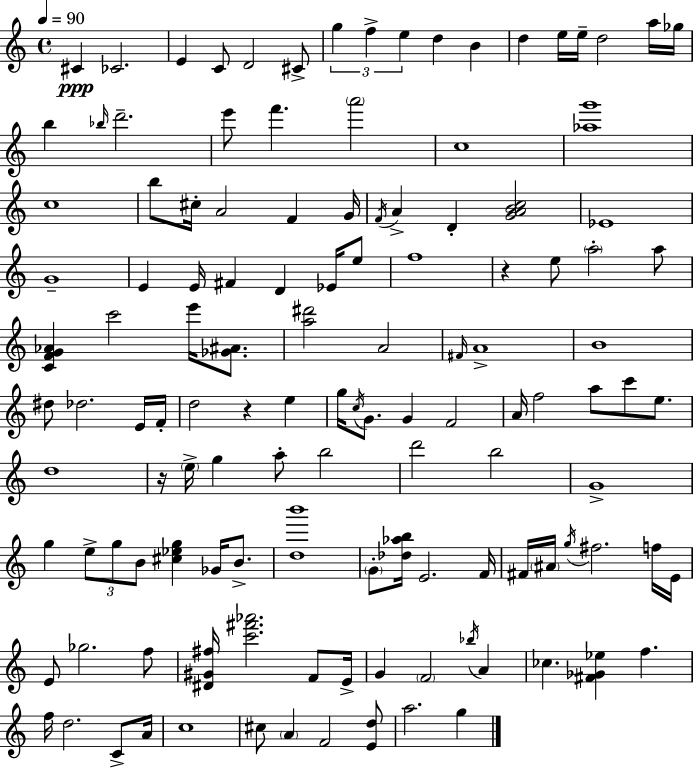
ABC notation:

X:1
T:
M:C
L:1/8
Q:1/4=90
K:C
!ppp!^C2 _C6 | E2 C D4 !accent!^C | (3g2 !accent!f2 e2 d2 B2 | d2 e/2 !tenuto!e/2 d4 a/2 _g/2 |
b2 {_b/2} !tenuto!d'6 | e' f'3 a'4 | c8 | [_ag']8 |
c8 | b .^c/2 A4 F2 G/2 | {/F/2} !accent!A2 .D2 [GABc]4 | _E8 |
!tenuto!G8 | E2 E/2 ^F2 D2 _E/2 =e | f8 | z2 e .a4 a |
[CFG_A]2 c'4 e'/2 [_G^A]3/2 | [a^d']4 A4 | {^F/2} !accent!A8 | B8 |
^d _d6 E/2 .F/2 | d4 z2 e2 | g/2 {/c/2} G3/2 G2 F4 | A/2 f4 a c' e3/2 |
d8 | z/2 !accent!e/2 g2 .a b4 | d'4 b4 | !accent!G8 |
g2 (3!accent!e g B [^c_eg]2 _G/2 !accent!B3/2 | [db']8 | .G [_d_ab]/2 E6 F/2 | ^F/2 ^A/2 {/g/2} ^f6 =f/2 E/2 |
E _g6 f | [^D^G^f]/2 [c'^f'_a']6 =F !accent!E/2 | G2 F4 {/_b/2} A2 | _c3 [^F_G_e]2 =f3 |
f/2 d6 !accent!C A/2 | c8 | ^c A2 F4 [Ed] | a6 g2 |]